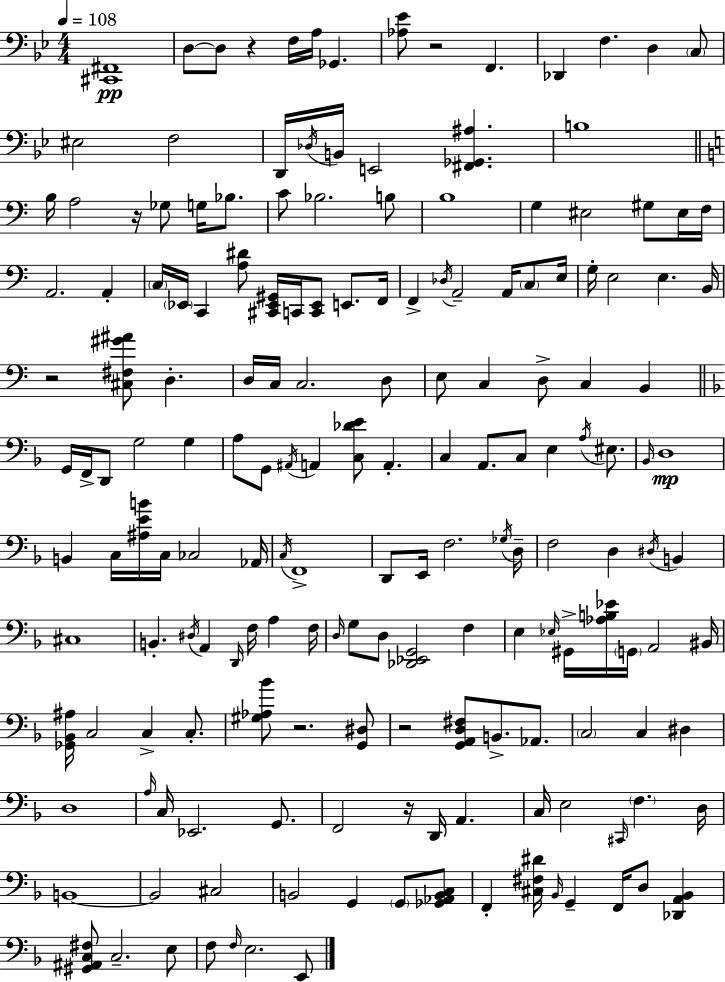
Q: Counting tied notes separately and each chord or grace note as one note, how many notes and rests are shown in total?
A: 175